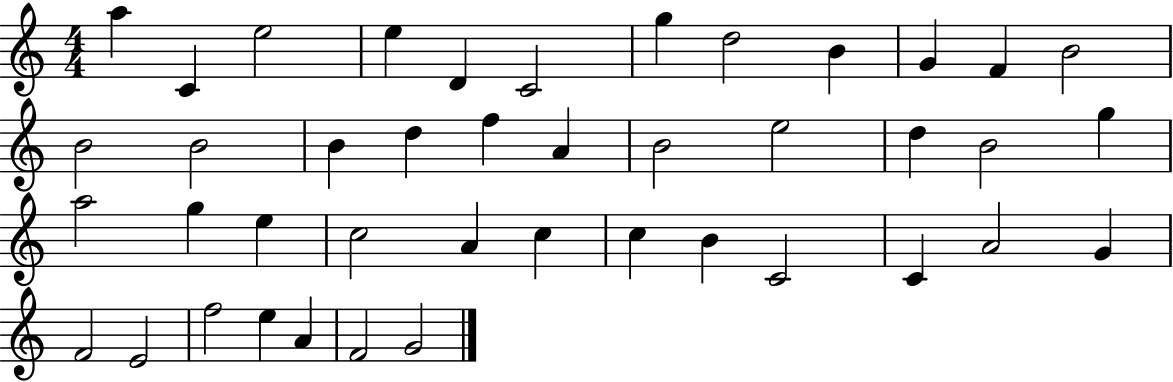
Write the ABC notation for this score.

X:1
T:
M:4/4
L:1/8
K:C
a2 C2 e4 | e2 D2 C4 | g2 d4 B2 | G2 F2 B4 |
B4 B4 | B2 d2 f2 A2 | B4 e4 | d2 B4 g2 |
a4 g2 e2 | c4 A2 c2 | c2 B2 C4 | C2 A4 G2 |
F4 E4 | f4 e2 A2 | F4 G4 |]